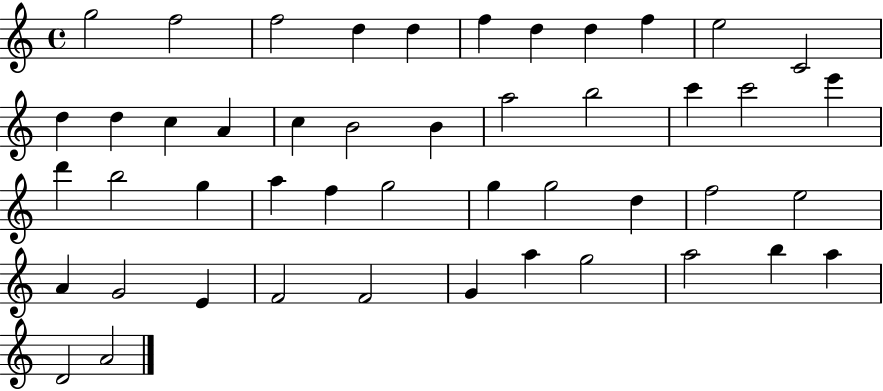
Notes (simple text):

G5/h F5/h F5/h D5/q D5/q F5/q D5/q D5/q F5/q E5/h C4/h D5/q D5/q C5/q A4/q C5/q B4/h B4/q A5/h B5/h C6/q C6/h E6/q D6/q B5/h G5/q A5/q F5/q G5/h G5/q G5/h D5/q F5/h E5/h A4/q G4/h E4/q F4/h F4/h G4/q A5/q G5/h A5/h B5/q A5/q D4/h A4/h